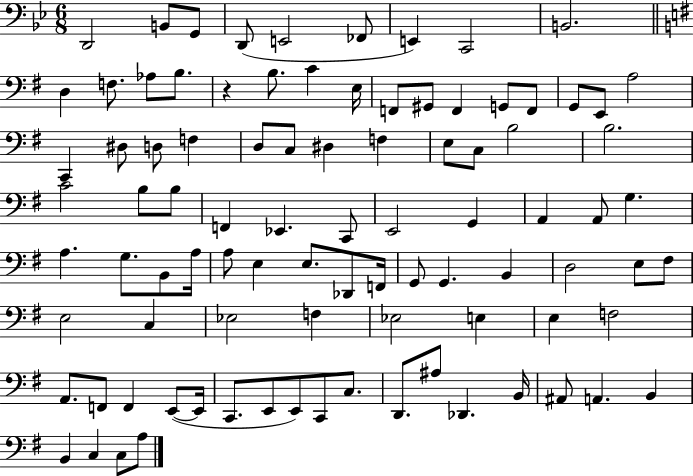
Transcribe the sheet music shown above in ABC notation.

X:1
T:
M:6/8
L:1/8
K:Bb clef=bass
D,,4 =B,, G,, | (D,, =E,,4 _F,, | =E,,2) C,,4 | =B,,6 ||
K:G clef=bass
D,2 =F,3/2 _A, B,3/2 | z2 B,3/2 C2 E,/2 | =F,, ^G,, =F,,2 =G,, =F,, | G,, E,, A,4 |
C,,2 ^D, =D, =F,2 | D, C, ^D,2 =F,2 | E, C, B,4 | B,6 |
C4 B, B, | =F,,2 _E,,3 C,, | E,,4 G,,2 | A,,2 A,, G,3 |
A,3 G,3/2 B,, A,/2 | A, E,2 E,3/2 _D,, =F,,/2 | G,, G,,3 B,,2 | D,4 E, F, |
E,4 C,2 | _E,4 =F,2 | _E,4 =E,2 | E,2 =F,4 |
A,,3/2 =F,, =F,,2 (E,,- E,,/2 | C,,3/2 E,, E,,) C,, C,3/2 | D,,3/2 ^A, _D,,3 B,,/2 | ^A,, =A,,3 B,,2 |
B,,2 C,2 C, A, |]